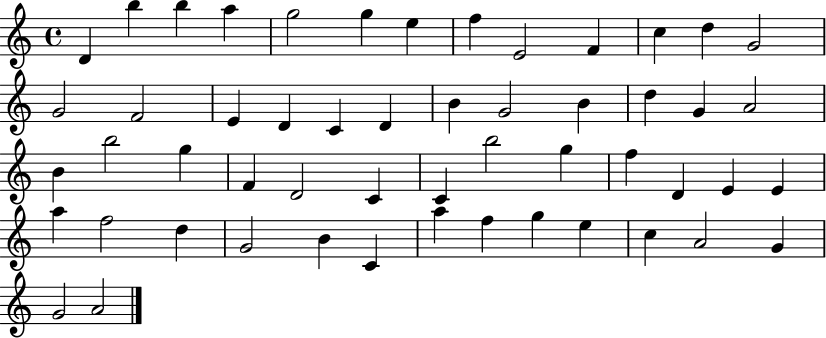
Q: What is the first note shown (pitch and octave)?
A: D4